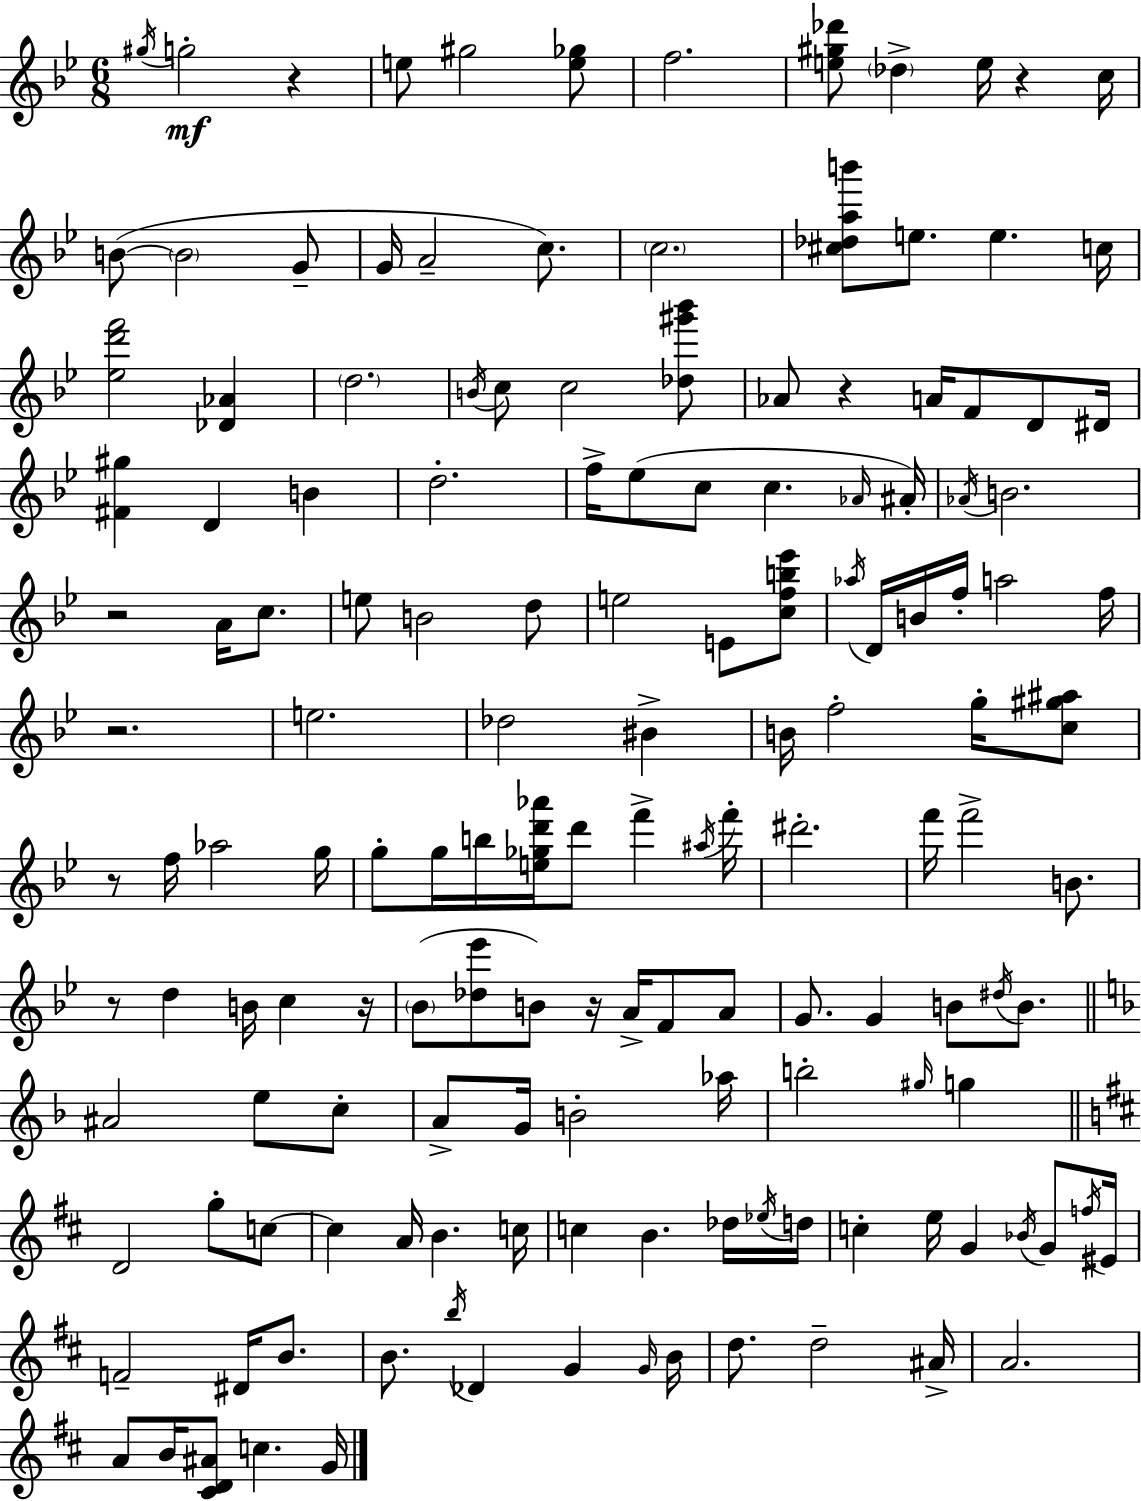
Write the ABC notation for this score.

X:1
T:
M:6/8
L:1/8
K:Bb
{/^g/2} !mf!.=g4 z2 | =e ^g4 [=e_g] | f6 | [=e^g_d'] !accent!_d2 =e/2 z2 c/2 |
(=B- =B4 !tenuto!G | G/2 !tenuto!A4 c3/2) | c6 | [^c_da=b'] =e3/2 =e3 =c/2 |
[ed'f']4 [_D_A]2 | d6 | {/=B/2} c c4 [_d^g'_b'] | _A z2 =A/2 F D ^D/2 |
[^F^g]2 D2 =B2 | .d6 | !accent!f/2 (e c c3 {_A/2} .^A/2) | {/_A/2} =B6 |
z4 A/2 c3/2 | =e =B4 d | =e4 =E [cf=b_e'] | {/_a/2} D/2 =B/2 .f/2 =a4 f/2 |
z6 | =e6 | _d4 !accent!^B2 | =B/2 .f4 .g/2 [c^g^a] |
z f/2 _a4 g/2 | .g g/2 =b/2 [=e_gd'_a']/2 d' !accent!f'2 {/^a/2} .f'/2 | .^d'6 | f'/2 !accent!f'4 =B3/2 |
z d2 =B/2 c2 z/2 | (B [_de'] =B) z/2 !accent!A/2 F A | G3/2 G2 =B {/^d/2} =B3/2 ||
K:Dm
^A4 e .c | !accent!A G/2 .=B4 _a/2 | .=b4 {^g/2} =g2 ||
K:D
D4 .g =c- | =c2 A/2 B3 =c/2 | =c2 B3 _d/2 {/_e/2} =d/2 | .=c2 e/2 G2 {/_B/2} G {/=f/2} ^E/2 |
!tenuto!=F4 ^D/2 B3/2 | B3/2 {/b/2} _D2 G2 {G/2} B/2 | d3/2 !tenuto!d4 !accent!^A/2 | A6 |
A B/2 [CD^A] =c3 G/2 |]